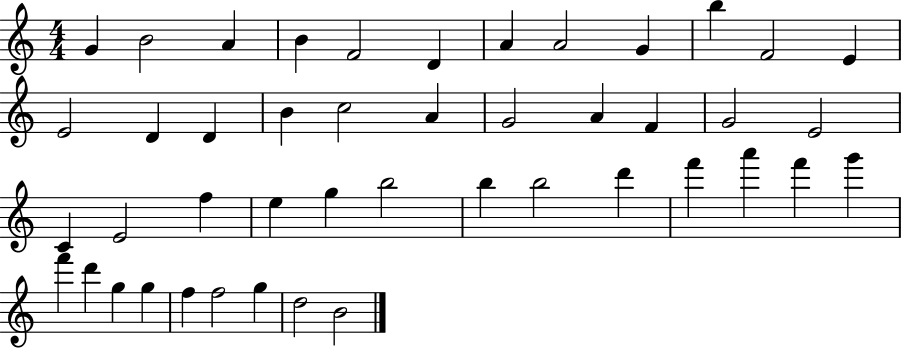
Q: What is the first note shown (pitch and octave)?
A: G4